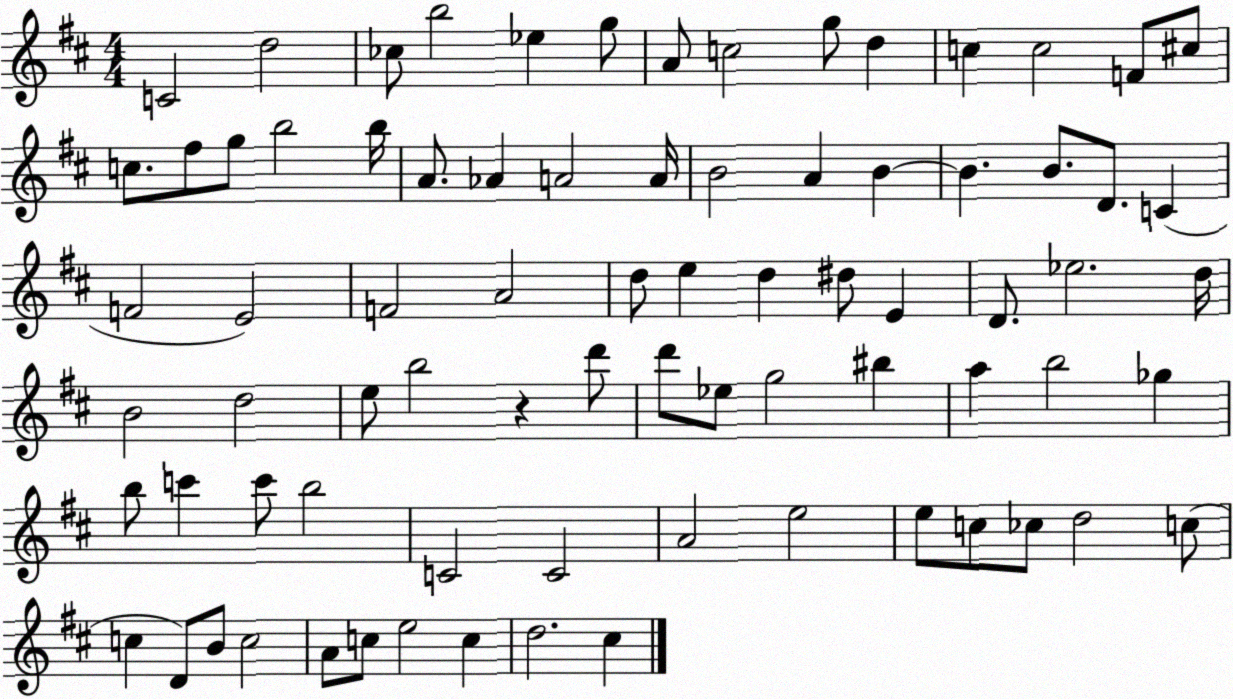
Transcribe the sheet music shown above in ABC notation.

X:1
T:
M:4/4
L:1/8
K:D
=C4 d4 | _c b4 _e2 g | A =c4 g d2 | =c2 =c4 =F ^c |
=c3/2 f g b4 b/2 | A3/2 _A2 =A4 =A/2 | B4 A2 B2- | B3 B3/2 D3/2 (=C2 |
=F4 E4) | =F4 A4 | d e2 d2 ^d E2 | D3/2 _e6 d/2 |
B4 d4 | e b4 z2 d' | d' _e g4 ^b2 | a2 b4 _g2 |
b =c'2 =c' b4 | =C4 =C4 | A4 e4 | e =c _c d4 (=c |
=c2 D) B =c4 | A =c e4 =c2 | d6 c2 |]